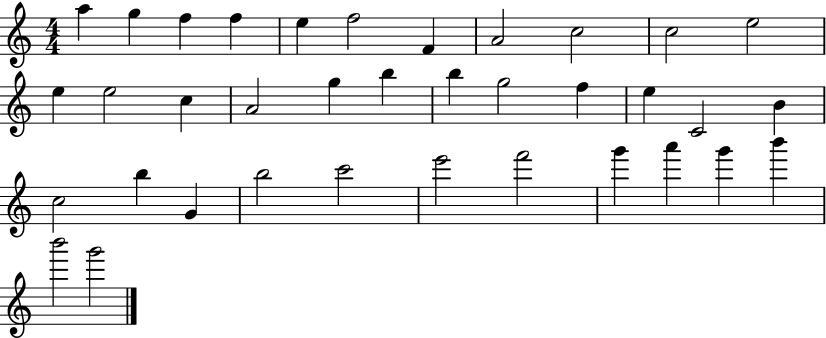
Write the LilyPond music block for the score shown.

{
  \clef treble
  \numericTimeSignature
  \time 4/4
  \key c \major
  a''4 g''4 f''4 f''4 | e''4 f''2 f'4 | a'2 c''2 | c''2 e''2 | \break e''4 e''2 c''4 | a'2 g''4 b''4 | b''4 g''2 f''4 | e''4 c'2 b'4 | \break c''2 b''4 g'4 | b''2 c'''2 | e'''2 f'''2 | g'''4 a'''4 g'''4 b'''4 | \break b'''2 g'''2 | \bar "|."
}